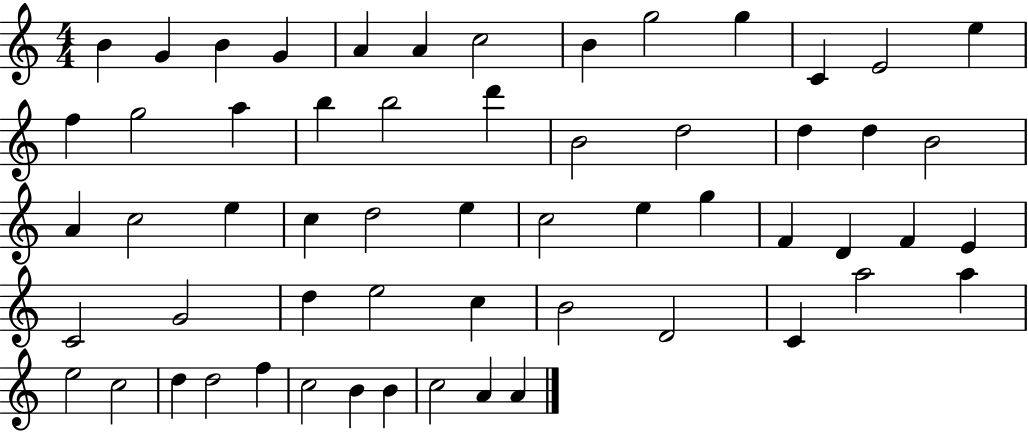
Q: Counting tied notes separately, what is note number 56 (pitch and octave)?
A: C5